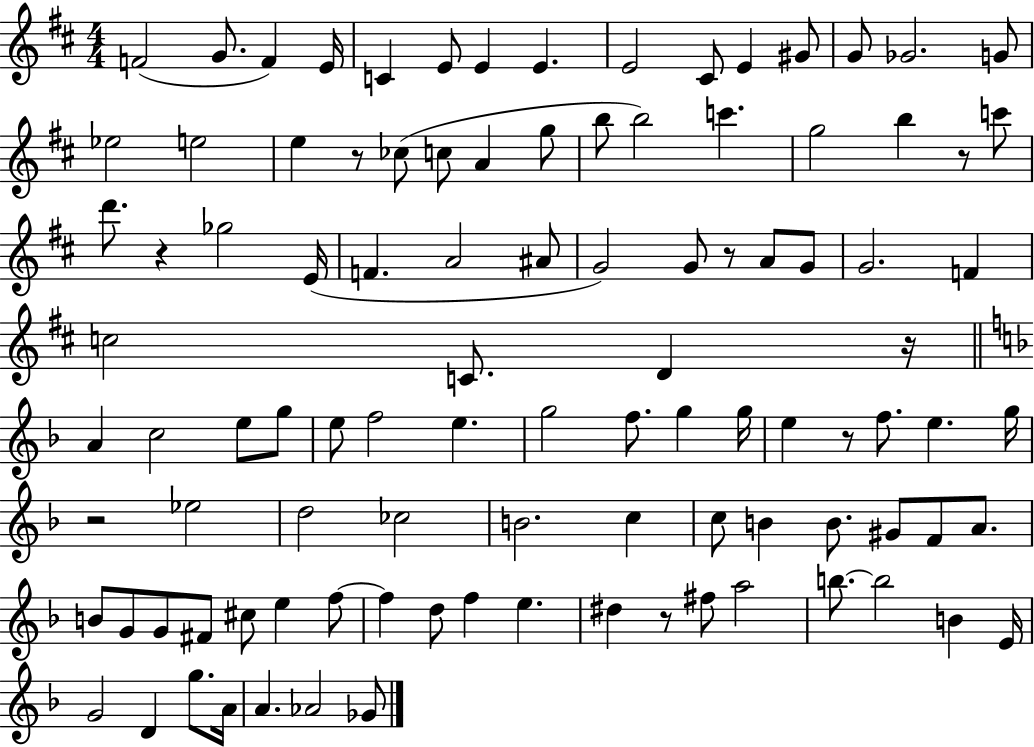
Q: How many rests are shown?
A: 8